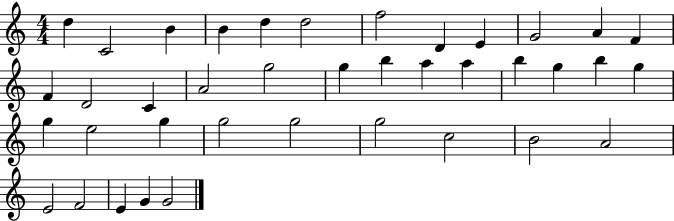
D5/q C4/h B4/q B4/q D5/q D5/h F5/h D4/q E4/q G4/h A4/q F4/q F4/q D4/h C4/q A4/h G5/h G5/q B5/q A5/q A5/q B5/q G5/q B5/q G5/q G5/q E5/h G5/q G5/h G5/h G5/h C5/h B4/h A4/h E4/h F4/h E4/q G4/q G4/h